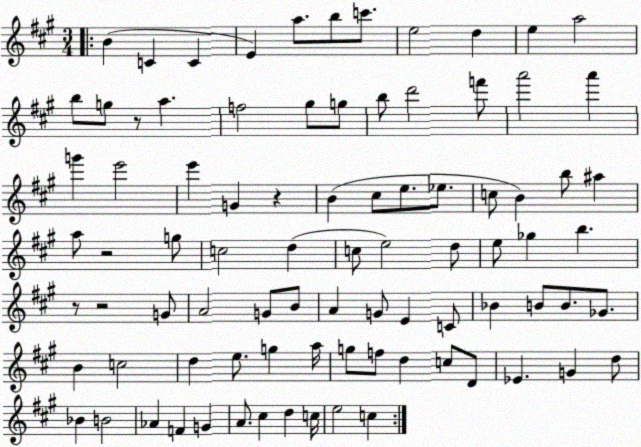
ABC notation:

X:1
T:
M:3/4
L:1/8
K:A
|: (B2 =C2 =C2 | E2) a3/2 b =c'3/2 | e4 d2 | e2 a4 |
b =g z a3 | =f4 g =g | b d'4 =f' | a'4 a'2 |
=g'2 e'4 | e'2 =G2 z2 | (B2 c e3/2 _e3/2 | =c B2) b ^a2 |
a z4 =g | =c4 (d2 | =c e4) d | e _g2 b3 |
z z4 =G | A4 =G B | A2 =G E2 =C | _B2 =B =B3/2 _G3/2 |
B2 =c4 | d2 e3/2 =g2 a/2 | =g =f d2 =c D | _E3 =G2 d |
_B2 =B4 | _A2 =F2 =G2 | A3/2 c2 d2 =c/2 | e4 =c2 :|